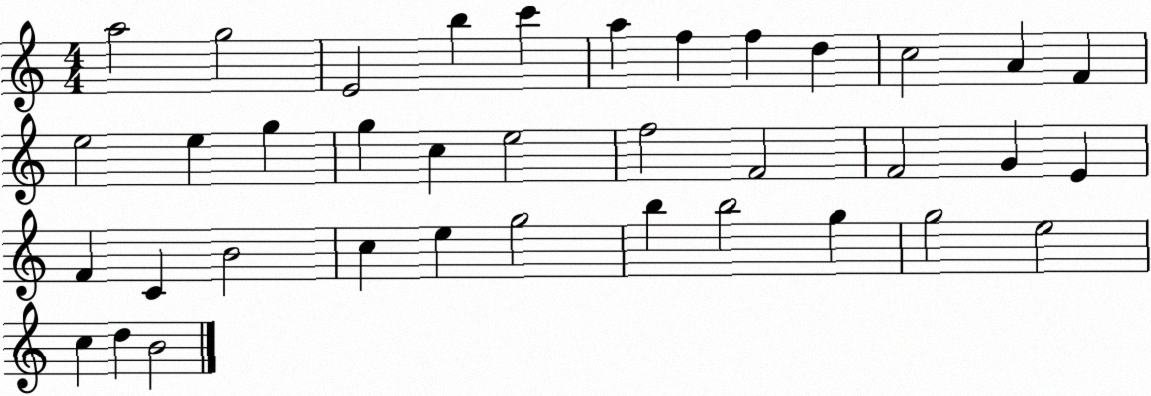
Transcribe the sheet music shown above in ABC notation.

X:1
T:
M:4/4
L:1/8
K:C
a4 g4 | E4 b2 c'2 | a2 f2 f2 d2 | c4 A2 F2 |
e4 e2 g2 | g2 c2 e4 | f4 F4 | F4 G2 E2 |
F2 C2 B4 | c2 e2 g4 | b2 b4 g2 | g4 e4 |
c2 d2 B4 |]